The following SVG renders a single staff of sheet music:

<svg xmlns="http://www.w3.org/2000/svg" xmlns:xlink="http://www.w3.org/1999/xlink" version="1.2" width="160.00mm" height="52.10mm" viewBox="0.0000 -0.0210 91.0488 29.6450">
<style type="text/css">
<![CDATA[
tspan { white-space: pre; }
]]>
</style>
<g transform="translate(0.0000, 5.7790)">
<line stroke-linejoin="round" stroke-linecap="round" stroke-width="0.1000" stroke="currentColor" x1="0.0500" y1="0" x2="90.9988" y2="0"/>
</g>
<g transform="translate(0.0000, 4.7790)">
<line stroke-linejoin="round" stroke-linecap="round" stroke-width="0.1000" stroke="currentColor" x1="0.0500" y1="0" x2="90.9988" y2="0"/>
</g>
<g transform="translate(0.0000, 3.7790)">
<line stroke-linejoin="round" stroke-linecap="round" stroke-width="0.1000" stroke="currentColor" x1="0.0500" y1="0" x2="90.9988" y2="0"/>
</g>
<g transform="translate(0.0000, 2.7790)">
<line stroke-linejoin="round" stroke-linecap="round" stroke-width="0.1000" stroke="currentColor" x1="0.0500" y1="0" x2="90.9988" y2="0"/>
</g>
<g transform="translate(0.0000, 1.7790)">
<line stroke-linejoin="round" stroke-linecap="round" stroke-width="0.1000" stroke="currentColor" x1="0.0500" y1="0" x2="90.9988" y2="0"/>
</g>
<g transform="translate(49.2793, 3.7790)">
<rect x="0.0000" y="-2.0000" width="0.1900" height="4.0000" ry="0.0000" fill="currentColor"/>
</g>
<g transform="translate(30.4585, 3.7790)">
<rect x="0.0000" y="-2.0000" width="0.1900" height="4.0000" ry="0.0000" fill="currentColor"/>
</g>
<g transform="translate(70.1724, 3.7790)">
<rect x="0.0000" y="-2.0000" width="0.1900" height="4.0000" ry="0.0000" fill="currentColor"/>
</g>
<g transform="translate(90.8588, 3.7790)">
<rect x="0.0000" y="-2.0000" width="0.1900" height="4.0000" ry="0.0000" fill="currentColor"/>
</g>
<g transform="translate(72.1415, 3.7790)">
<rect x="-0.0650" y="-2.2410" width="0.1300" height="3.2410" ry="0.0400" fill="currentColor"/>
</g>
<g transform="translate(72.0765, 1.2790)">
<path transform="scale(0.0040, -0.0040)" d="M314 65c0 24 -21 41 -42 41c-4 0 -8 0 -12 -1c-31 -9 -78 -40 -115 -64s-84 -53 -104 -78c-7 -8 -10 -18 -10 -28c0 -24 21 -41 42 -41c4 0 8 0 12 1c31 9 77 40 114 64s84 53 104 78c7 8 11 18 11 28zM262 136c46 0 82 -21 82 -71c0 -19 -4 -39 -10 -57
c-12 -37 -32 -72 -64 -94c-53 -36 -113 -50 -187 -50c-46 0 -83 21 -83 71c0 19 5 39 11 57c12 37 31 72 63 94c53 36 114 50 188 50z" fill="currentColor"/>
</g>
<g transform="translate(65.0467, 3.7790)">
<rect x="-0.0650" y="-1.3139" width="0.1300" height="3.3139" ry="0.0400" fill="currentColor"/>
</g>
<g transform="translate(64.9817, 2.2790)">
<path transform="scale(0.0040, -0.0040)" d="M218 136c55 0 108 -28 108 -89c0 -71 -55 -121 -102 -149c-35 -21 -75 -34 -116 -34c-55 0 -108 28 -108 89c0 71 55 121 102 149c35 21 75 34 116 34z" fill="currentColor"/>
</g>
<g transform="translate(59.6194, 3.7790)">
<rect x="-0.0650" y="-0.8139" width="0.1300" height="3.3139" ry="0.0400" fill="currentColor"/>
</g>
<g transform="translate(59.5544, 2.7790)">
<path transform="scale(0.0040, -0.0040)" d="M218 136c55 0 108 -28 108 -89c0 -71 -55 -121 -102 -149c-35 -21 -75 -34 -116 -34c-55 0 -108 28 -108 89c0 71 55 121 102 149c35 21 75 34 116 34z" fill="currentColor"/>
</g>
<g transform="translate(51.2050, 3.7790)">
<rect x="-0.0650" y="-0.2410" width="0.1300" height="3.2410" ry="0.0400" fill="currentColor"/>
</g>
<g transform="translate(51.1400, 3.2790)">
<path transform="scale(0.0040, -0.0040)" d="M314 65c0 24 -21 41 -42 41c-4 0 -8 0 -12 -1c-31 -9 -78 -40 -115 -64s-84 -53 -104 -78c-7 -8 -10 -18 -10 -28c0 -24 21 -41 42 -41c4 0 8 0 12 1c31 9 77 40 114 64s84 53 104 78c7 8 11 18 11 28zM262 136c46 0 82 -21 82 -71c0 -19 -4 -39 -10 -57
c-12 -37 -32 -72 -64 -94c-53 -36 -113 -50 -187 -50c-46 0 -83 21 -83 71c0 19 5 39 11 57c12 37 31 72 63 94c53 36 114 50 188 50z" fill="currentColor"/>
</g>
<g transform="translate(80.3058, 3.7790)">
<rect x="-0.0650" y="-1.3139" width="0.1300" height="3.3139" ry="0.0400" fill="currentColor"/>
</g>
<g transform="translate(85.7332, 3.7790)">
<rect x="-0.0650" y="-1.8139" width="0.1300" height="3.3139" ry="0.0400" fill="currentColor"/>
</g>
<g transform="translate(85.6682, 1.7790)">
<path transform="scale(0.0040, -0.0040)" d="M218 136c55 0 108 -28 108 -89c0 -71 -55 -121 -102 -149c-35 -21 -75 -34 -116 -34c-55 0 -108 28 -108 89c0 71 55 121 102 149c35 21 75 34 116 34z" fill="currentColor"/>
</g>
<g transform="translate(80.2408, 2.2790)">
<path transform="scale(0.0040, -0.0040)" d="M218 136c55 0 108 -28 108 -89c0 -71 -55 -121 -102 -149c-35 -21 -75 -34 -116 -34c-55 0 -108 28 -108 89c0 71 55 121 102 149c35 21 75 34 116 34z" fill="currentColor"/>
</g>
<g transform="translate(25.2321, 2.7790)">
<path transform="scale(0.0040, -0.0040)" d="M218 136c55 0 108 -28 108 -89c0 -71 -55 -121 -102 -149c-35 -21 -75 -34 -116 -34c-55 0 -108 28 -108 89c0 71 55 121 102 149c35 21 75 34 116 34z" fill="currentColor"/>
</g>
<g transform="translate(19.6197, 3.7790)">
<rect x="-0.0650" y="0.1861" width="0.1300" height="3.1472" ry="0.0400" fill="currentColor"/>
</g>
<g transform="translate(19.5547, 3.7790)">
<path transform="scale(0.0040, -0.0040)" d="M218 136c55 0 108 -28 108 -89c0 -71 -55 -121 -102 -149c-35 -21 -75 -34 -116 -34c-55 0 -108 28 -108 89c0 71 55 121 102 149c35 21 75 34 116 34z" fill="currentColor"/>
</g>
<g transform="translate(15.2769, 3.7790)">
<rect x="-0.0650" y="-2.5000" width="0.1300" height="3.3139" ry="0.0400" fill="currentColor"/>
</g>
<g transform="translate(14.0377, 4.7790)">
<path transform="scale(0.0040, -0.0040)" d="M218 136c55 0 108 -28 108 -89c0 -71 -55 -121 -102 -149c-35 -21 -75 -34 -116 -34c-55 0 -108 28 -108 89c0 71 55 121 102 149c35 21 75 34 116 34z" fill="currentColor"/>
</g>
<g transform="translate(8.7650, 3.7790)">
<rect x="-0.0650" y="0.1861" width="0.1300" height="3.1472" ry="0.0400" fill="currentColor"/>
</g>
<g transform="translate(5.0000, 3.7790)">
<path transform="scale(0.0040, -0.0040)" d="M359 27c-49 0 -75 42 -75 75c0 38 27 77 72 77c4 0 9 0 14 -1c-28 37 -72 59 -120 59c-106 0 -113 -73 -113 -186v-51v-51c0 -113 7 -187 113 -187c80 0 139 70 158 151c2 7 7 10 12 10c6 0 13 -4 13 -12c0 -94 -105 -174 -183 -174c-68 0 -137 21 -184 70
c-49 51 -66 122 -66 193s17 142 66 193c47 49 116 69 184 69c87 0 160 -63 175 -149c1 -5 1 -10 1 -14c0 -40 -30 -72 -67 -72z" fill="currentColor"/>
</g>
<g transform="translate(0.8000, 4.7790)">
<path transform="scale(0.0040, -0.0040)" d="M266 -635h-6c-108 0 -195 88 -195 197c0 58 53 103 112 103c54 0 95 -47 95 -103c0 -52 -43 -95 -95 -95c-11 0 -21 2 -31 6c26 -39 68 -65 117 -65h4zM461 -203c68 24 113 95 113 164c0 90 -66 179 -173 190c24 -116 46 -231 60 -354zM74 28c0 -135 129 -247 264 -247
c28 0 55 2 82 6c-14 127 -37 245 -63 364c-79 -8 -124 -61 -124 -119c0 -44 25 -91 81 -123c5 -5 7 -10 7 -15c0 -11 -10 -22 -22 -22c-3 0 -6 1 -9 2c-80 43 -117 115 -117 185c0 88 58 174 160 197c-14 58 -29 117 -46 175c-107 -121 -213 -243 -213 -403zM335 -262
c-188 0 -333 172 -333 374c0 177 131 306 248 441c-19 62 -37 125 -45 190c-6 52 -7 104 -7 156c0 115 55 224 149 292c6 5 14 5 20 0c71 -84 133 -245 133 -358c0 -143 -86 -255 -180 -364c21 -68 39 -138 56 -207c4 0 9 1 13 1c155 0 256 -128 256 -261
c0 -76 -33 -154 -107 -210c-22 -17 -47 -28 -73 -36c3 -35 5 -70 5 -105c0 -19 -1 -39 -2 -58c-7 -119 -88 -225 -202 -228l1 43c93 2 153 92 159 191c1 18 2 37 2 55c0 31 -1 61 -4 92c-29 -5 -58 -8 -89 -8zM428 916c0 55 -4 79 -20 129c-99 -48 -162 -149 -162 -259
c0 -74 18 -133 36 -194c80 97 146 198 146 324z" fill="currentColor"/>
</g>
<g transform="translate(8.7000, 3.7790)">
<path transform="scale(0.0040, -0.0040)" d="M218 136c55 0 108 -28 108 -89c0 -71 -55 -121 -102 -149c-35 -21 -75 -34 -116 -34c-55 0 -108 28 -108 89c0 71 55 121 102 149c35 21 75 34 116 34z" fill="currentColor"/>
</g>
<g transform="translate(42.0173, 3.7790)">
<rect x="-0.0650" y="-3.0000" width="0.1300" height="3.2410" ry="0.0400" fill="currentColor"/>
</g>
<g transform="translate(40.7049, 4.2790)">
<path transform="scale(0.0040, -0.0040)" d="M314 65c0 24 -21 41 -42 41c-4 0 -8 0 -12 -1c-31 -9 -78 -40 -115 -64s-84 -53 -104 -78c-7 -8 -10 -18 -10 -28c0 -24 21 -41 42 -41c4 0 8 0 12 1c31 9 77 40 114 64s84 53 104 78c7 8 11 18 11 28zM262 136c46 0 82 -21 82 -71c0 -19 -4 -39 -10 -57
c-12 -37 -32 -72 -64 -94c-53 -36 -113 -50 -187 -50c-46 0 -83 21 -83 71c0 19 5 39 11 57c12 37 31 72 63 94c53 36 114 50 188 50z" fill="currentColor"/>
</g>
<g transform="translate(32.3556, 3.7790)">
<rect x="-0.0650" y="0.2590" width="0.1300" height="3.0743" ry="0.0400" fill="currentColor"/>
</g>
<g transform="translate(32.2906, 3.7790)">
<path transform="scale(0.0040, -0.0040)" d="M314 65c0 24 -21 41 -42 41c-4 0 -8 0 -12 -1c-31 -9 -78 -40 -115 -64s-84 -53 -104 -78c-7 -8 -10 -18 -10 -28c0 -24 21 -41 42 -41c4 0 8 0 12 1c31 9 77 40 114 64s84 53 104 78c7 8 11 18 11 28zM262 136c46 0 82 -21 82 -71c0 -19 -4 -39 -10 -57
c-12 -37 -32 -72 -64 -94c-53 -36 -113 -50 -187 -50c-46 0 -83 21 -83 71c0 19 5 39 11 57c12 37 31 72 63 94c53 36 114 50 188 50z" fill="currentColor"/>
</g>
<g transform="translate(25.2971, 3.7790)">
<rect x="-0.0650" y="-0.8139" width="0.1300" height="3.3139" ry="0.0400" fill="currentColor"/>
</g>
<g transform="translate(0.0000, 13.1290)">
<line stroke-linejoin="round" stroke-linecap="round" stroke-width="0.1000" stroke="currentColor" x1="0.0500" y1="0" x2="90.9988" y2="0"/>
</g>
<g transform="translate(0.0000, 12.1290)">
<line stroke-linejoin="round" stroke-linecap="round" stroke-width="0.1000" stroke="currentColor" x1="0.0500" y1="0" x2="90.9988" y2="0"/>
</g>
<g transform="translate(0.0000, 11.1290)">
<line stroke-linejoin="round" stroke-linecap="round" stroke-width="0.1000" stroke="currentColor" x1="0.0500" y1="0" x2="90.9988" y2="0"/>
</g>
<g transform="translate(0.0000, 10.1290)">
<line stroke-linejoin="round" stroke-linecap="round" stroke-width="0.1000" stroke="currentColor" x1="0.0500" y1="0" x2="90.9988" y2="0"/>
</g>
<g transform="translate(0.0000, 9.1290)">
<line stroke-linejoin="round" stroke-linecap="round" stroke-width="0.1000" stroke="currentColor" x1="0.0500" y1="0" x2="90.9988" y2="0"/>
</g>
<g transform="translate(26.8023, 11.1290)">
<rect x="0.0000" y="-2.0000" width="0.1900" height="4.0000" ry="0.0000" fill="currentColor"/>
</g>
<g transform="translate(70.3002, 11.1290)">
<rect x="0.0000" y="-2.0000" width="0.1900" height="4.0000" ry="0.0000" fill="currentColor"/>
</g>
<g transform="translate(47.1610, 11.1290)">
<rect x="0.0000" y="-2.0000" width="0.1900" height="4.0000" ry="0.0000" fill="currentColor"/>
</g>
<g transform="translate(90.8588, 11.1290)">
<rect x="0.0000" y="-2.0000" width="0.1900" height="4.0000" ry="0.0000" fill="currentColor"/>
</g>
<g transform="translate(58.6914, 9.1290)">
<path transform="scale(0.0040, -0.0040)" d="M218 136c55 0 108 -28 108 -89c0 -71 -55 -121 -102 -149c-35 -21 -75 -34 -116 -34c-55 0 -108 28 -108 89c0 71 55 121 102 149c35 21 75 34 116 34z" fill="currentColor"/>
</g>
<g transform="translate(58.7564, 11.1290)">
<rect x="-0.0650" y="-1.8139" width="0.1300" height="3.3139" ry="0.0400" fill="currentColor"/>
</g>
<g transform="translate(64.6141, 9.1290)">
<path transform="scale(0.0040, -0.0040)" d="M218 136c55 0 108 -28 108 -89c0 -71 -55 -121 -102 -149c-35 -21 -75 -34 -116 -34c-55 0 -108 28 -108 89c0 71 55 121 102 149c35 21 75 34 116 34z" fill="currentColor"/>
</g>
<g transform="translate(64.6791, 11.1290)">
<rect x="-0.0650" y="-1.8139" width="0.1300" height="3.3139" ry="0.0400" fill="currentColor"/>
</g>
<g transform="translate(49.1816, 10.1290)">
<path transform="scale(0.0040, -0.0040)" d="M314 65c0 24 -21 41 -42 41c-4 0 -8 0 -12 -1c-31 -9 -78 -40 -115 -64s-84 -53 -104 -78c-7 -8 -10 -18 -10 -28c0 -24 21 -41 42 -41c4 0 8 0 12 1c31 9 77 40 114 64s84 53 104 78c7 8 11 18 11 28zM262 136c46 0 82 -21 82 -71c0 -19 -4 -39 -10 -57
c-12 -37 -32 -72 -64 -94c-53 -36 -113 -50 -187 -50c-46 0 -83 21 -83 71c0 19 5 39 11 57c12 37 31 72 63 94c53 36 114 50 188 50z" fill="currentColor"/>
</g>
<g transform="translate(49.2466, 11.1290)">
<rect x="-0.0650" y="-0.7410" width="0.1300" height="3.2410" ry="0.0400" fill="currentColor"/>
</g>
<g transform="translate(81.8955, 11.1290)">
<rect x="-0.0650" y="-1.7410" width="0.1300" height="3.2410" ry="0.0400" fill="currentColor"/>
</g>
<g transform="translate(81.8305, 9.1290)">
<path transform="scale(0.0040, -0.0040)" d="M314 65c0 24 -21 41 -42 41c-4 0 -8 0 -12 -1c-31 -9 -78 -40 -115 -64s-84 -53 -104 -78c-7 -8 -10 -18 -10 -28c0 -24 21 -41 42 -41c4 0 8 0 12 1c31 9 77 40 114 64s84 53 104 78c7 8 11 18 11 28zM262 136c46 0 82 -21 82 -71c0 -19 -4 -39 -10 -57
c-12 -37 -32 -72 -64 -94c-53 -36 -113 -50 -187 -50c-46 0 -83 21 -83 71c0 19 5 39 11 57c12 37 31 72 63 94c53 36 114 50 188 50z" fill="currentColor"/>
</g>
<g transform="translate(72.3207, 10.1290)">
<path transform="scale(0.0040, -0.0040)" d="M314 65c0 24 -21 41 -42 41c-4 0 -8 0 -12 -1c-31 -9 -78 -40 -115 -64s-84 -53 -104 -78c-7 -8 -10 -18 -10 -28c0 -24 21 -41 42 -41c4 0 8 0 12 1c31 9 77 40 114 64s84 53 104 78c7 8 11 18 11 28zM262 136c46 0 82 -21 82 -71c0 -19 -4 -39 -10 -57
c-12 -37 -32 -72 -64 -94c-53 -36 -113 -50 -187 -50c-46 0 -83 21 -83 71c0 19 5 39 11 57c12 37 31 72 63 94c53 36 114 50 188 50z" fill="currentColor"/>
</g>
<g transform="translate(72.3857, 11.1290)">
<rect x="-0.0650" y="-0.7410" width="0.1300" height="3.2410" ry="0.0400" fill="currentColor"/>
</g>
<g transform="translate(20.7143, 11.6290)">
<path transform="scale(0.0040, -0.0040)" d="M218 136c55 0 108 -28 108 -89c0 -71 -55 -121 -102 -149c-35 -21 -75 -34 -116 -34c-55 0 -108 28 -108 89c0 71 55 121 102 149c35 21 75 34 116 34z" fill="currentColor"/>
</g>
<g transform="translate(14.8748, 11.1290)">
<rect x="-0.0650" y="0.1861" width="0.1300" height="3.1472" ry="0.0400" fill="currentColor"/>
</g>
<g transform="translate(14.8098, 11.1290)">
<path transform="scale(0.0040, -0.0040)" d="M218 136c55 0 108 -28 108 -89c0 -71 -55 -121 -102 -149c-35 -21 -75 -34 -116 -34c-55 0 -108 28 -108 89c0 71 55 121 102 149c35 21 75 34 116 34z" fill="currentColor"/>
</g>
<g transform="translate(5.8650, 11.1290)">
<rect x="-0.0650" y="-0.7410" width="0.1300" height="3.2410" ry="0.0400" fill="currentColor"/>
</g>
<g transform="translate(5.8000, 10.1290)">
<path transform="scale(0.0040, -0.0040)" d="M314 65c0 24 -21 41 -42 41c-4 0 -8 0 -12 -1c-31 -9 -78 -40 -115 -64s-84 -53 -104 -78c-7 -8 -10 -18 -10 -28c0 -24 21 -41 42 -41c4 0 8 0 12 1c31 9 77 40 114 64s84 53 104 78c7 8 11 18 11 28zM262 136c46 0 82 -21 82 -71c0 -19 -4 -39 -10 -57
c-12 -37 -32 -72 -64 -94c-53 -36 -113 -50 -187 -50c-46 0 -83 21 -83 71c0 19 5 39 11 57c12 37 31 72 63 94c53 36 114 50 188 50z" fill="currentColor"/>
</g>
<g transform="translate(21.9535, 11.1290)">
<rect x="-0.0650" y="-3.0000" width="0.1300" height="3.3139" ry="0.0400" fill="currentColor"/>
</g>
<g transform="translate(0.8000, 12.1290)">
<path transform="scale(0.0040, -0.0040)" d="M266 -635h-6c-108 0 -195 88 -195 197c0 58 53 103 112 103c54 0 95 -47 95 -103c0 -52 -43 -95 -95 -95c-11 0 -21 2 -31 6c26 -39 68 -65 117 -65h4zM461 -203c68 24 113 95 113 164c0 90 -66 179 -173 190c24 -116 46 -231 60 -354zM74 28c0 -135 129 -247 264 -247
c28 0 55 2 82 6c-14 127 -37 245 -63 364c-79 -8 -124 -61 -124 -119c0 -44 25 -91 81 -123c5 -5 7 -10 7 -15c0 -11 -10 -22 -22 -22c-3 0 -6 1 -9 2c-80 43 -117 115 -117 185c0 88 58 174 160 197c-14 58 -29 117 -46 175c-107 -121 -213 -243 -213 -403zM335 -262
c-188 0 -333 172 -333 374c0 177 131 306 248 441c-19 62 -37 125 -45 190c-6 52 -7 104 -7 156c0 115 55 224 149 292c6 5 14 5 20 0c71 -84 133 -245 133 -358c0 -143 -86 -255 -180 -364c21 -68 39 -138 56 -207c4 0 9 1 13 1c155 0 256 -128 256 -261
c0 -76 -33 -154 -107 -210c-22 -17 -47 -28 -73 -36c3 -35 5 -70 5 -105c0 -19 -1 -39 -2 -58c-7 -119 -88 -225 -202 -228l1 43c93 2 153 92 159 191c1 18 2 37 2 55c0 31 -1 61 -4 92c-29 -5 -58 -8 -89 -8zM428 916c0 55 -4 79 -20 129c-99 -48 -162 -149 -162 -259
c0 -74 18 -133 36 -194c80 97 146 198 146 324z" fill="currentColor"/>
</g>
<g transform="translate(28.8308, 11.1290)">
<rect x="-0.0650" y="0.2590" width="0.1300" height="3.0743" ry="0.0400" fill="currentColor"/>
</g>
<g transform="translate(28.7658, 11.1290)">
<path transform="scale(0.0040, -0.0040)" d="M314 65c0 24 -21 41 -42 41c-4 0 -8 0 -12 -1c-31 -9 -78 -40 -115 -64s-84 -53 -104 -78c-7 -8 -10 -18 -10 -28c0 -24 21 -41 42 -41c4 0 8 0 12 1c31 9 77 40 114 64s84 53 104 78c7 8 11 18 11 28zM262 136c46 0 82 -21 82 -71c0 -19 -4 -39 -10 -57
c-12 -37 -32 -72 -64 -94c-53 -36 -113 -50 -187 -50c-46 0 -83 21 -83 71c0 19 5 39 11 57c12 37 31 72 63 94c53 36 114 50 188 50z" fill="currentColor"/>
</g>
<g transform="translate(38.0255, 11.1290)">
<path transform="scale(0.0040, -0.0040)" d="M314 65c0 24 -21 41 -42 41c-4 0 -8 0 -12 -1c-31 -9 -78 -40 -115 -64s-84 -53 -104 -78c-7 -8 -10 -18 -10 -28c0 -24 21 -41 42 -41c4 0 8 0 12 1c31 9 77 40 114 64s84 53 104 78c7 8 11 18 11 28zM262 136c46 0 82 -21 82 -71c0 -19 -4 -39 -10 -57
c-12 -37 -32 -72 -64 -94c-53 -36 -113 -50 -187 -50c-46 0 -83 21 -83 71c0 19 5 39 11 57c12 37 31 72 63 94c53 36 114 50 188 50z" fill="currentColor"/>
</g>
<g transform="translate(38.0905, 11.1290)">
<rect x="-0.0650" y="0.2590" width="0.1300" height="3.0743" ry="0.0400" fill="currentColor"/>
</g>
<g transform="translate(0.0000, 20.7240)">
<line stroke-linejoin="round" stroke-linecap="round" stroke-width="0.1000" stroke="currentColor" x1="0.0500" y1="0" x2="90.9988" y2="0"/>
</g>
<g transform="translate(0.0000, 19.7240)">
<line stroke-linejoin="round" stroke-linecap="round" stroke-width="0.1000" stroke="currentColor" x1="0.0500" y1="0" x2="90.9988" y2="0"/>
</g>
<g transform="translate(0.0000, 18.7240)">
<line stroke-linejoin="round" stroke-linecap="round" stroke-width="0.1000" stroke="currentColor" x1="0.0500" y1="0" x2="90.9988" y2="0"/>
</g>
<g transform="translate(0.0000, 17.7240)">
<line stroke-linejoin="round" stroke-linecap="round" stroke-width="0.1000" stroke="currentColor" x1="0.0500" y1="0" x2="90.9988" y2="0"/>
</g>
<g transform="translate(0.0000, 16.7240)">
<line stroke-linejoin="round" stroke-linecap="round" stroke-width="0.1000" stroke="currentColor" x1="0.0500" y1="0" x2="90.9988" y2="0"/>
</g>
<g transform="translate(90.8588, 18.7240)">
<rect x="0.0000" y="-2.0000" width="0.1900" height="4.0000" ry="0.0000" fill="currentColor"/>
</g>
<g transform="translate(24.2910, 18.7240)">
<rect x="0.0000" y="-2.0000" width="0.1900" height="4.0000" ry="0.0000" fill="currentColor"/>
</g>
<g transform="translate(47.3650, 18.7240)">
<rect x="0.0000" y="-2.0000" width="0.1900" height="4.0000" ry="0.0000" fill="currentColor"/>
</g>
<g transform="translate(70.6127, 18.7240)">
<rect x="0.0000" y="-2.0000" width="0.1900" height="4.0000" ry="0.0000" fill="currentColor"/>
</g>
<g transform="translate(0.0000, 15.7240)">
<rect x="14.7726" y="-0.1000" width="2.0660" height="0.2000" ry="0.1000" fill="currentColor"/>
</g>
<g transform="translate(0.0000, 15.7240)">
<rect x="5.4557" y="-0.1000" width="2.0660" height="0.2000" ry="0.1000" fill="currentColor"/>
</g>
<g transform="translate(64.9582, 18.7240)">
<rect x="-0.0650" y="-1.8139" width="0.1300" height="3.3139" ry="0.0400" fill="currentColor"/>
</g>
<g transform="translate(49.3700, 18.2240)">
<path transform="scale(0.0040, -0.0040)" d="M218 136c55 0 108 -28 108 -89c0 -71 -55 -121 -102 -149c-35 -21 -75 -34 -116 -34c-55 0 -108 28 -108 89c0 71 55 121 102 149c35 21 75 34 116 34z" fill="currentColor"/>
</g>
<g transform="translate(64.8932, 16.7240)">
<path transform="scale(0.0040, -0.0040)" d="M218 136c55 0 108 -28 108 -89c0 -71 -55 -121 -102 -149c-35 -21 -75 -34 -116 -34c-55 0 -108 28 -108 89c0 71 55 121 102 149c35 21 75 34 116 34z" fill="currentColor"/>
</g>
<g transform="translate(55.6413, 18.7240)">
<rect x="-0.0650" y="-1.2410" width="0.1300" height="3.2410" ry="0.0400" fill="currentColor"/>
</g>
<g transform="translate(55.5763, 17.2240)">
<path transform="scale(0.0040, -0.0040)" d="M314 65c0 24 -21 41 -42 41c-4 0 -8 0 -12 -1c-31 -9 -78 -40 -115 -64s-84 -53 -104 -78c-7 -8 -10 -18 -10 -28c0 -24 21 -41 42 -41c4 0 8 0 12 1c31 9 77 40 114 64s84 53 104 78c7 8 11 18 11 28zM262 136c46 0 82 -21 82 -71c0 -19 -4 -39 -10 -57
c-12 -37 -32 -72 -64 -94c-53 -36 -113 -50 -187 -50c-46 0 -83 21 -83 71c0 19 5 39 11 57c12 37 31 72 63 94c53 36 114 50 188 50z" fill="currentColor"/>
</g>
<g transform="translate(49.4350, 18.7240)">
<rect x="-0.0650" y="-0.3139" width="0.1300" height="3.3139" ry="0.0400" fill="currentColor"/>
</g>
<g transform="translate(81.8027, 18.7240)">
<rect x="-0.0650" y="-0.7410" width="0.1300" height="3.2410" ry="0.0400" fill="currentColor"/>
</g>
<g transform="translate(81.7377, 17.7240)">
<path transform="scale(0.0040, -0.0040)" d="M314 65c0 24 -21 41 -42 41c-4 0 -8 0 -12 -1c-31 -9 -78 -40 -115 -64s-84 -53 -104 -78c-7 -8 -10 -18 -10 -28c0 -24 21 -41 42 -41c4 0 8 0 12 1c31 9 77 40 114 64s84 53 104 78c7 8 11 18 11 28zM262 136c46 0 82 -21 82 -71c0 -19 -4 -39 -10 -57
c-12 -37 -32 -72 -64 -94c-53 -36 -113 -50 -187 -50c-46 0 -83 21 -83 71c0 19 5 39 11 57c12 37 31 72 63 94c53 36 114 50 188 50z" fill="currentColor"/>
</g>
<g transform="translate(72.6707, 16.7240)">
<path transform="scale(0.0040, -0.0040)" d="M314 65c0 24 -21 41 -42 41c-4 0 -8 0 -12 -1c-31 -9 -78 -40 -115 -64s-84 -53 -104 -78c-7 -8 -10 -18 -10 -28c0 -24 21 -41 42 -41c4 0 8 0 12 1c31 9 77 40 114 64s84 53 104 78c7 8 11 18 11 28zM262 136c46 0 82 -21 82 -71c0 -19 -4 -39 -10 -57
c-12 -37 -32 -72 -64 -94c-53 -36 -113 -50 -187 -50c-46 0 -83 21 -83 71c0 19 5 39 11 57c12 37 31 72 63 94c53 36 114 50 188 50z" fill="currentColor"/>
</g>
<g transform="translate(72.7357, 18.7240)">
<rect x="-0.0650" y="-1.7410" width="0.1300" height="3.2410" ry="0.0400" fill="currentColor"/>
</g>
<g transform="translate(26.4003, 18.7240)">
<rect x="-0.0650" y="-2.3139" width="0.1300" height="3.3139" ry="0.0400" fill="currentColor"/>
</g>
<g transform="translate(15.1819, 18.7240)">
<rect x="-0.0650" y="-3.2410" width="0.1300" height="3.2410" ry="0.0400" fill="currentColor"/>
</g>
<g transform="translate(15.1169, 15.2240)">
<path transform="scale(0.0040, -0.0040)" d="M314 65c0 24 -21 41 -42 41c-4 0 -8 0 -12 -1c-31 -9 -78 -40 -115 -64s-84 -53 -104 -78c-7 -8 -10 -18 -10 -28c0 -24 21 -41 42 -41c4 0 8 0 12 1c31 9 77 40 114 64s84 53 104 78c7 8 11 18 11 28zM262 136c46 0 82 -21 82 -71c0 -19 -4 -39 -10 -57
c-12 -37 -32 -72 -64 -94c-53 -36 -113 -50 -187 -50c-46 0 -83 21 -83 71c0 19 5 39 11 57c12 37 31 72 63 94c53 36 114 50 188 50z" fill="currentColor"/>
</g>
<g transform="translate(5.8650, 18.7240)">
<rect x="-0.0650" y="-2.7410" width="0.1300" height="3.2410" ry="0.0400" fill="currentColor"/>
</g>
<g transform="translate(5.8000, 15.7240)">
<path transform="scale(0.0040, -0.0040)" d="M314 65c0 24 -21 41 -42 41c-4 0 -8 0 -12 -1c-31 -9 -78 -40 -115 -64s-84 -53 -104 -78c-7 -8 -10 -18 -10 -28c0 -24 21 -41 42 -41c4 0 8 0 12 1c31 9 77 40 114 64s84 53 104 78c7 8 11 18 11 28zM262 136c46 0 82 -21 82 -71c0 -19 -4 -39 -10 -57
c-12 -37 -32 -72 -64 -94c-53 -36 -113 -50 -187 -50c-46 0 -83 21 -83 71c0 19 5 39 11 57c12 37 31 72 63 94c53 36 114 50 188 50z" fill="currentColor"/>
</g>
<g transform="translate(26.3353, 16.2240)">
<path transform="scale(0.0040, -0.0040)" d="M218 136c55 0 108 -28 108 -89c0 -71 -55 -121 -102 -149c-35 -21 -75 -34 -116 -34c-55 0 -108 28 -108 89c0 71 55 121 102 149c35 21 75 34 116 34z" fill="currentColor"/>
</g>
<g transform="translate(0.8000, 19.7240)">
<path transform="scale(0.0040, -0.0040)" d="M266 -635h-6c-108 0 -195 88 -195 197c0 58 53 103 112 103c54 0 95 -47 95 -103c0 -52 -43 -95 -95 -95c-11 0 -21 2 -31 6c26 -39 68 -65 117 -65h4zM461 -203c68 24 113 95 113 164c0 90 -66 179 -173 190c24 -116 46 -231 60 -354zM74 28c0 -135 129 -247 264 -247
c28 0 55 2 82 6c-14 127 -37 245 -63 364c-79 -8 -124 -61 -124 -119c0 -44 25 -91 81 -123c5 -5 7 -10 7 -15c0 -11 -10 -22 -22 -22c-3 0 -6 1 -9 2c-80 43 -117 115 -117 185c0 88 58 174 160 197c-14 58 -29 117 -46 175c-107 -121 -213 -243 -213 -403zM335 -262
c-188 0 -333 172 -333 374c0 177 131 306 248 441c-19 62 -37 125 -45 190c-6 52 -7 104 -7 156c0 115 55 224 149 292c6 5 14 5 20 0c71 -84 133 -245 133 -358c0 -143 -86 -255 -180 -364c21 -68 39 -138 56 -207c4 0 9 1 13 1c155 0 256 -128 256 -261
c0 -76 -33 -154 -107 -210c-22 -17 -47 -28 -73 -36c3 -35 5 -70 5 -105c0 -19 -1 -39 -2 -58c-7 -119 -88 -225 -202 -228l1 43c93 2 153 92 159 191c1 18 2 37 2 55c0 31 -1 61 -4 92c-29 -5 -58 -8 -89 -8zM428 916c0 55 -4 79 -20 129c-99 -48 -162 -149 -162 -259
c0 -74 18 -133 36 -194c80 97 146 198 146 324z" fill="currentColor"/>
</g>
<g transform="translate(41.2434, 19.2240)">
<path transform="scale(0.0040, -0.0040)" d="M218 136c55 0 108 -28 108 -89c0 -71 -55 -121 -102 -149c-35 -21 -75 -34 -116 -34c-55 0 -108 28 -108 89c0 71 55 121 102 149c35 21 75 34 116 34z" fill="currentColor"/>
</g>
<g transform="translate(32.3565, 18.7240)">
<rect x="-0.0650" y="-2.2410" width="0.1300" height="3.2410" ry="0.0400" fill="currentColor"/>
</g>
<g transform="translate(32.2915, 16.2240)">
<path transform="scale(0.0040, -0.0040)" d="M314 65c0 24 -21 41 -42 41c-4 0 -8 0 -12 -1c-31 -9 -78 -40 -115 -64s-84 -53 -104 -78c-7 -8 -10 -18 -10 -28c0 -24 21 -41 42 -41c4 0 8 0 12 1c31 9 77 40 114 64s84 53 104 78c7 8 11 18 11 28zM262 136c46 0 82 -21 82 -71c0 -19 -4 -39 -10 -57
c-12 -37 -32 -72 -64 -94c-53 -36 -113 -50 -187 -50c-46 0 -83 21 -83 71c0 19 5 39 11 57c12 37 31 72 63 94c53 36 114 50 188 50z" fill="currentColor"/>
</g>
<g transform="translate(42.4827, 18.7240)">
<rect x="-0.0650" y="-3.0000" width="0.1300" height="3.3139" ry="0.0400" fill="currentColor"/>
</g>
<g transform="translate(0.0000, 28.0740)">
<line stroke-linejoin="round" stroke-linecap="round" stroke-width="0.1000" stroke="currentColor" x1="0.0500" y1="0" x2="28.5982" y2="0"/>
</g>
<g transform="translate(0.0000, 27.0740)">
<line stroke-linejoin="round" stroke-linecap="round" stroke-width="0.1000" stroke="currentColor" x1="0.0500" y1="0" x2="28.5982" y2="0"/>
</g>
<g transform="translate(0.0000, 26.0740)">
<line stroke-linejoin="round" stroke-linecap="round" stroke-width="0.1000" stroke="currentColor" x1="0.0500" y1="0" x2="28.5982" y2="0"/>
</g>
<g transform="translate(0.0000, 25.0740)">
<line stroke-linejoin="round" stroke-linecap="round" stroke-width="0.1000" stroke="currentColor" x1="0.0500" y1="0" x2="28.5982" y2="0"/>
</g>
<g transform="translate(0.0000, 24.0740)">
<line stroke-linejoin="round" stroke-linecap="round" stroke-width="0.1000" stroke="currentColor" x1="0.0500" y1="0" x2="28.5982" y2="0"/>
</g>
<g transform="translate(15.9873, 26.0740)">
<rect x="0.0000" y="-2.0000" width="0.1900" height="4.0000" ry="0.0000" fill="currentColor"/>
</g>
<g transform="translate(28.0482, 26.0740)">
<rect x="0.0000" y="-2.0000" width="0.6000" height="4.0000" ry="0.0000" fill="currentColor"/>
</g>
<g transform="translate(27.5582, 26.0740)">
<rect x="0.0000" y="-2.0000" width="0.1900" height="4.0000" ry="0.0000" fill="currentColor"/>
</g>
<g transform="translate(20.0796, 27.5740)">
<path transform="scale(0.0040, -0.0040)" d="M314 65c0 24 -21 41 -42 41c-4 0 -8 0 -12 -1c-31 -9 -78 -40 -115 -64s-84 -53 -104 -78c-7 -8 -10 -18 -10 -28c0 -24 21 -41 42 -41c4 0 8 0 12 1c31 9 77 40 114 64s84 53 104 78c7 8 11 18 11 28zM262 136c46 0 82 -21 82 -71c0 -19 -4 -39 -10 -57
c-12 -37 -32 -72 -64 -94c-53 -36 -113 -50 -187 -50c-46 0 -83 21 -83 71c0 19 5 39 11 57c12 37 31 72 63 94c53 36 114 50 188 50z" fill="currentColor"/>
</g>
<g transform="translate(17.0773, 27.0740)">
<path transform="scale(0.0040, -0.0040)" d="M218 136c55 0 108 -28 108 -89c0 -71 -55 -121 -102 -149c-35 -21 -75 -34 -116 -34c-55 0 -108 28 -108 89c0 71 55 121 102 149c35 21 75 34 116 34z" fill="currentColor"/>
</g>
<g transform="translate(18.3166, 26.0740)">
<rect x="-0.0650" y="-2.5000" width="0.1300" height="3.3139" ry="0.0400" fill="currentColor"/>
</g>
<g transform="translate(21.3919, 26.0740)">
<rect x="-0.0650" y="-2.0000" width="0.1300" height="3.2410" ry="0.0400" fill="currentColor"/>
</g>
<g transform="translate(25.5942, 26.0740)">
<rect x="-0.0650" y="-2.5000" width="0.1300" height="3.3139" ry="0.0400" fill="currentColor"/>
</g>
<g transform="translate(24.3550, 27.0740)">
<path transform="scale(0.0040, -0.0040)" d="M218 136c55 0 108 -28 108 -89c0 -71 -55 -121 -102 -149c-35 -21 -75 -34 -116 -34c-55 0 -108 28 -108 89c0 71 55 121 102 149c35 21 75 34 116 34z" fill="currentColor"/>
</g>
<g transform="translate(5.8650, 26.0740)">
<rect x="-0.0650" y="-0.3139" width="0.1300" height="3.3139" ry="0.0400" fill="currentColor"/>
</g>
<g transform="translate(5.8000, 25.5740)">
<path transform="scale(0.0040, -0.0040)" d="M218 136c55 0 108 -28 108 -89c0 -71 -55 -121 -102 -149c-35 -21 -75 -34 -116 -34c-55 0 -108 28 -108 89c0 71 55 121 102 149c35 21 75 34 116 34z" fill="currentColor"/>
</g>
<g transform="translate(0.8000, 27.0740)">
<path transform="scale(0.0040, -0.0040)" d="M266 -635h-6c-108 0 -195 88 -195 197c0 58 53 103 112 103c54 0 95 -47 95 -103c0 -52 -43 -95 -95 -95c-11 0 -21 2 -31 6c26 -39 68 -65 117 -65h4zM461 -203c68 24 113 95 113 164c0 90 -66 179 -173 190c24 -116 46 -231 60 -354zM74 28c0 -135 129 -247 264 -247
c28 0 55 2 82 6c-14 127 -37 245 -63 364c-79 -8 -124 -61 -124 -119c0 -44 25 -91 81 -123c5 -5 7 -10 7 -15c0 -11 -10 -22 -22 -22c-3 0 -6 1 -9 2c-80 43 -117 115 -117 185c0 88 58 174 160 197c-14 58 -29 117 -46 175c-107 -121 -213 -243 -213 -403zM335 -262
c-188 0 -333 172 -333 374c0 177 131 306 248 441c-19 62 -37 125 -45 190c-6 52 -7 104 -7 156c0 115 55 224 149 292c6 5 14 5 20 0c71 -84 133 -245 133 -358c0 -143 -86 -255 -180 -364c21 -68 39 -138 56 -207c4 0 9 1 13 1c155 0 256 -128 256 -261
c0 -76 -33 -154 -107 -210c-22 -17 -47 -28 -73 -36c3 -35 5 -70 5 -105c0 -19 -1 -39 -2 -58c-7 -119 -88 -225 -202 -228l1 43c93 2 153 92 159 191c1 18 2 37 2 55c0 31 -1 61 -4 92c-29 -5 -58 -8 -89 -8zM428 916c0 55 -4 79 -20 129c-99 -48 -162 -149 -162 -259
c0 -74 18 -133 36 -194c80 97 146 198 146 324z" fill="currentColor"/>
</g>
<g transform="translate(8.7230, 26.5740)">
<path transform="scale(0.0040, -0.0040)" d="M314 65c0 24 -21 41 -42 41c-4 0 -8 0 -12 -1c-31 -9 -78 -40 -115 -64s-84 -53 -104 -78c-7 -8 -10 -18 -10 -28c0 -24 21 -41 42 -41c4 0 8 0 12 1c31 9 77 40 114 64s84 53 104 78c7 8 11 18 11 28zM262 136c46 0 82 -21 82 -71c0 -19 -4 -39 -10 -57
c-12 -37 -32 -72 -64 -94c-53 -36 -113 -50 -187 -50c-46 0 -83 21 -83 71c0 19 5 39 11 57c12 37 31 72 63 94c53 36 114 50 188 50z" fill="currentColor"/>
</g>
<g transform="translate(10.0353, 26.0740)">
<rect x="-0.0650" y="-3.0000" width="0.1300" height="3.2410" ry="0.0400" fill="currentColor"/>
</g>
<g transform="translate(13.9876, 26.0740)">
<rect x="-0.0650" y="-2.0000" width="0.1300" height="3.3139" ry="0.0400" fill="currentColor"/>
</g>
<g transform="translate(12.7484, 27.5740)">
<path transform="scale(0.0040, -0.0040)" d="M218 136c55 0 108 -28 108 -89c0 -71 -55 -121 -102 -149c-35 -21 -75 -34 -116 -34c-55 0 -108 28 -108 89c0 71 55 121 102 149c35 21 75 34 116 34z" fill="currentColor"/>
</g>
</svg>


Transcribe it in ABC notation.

X:1
T:
M:C
L:1/8
K:C
B2 G2 B2 d2 | B4 A4 | c4 d2 e2 | g4 e2 f2 |
d4 B2 A2 | B4 B4 | d4 f2 f2 | d4 f4 |
a4 b4 | g2 g4 A2 | c2 e4 f2 | f4 d4 |
c2 A4 F2 | G2 F4 G2 |]